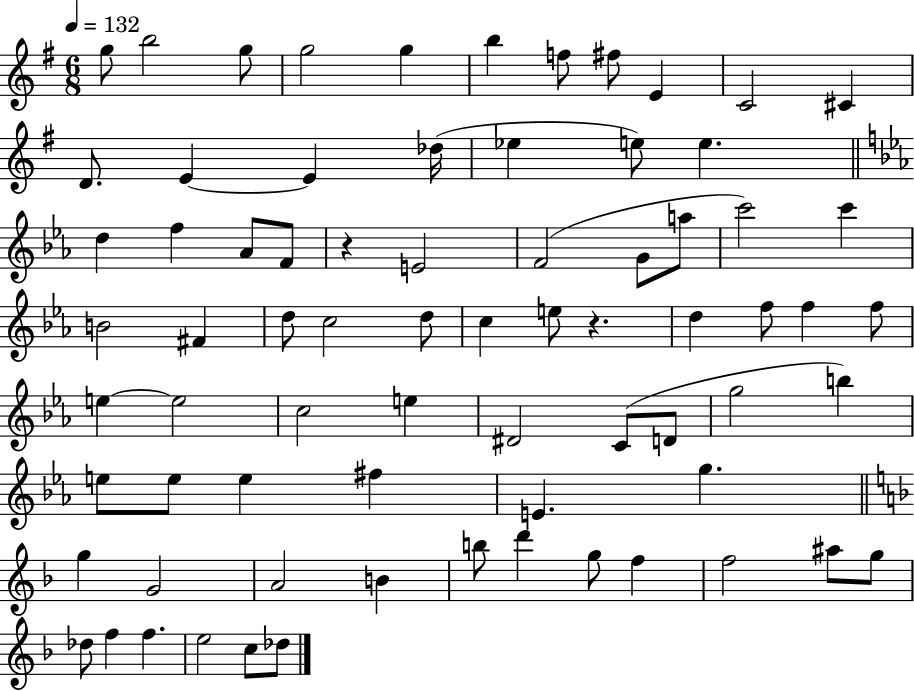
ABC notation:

X:1
T:
M:6/8
L:1/8
Q:1/4=132
K:G
g b4 g | g4 g2 | b2 =f ^f E2 | C4 ^C2 |
D3/2 E2- E2 (_d/2 | _e2 =e) =e3 ||
K:Cm
d2 f2 A F | z2 =E4 | (F4 G =a | c'4) c'2 |
=B4 ^F2 | d c4 d | c2 =e z3 | d2 f f2 f |
=e2- =e4 | c4 =e2 | ^D4 (C =D | g4 =b2) |
=e =e =e2 ^f2 | =E3 g3 ||
K:Dm
g2 G4 | A4 =B2 | =b d'2 g f2 | f4 ^a g |
_d f2 f3 | e4 c _d |]